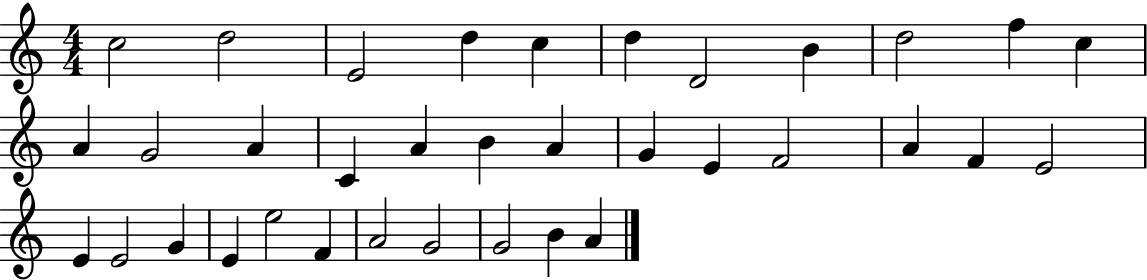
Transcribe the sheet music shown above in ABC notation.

X:1
T:
M:4/4
L:1/8
K:C
c4 d4 | E4 d2 c2 | d2 D4 B2 | d4 f2 c2 |
A2 G4 A2 | C2 A2 B2 A2 | G2 E2 F4 | A2 F2 E4 |
E2 E4 G2 | E2 e4 F2 | A4 G4 | G4 B2 A2 |]